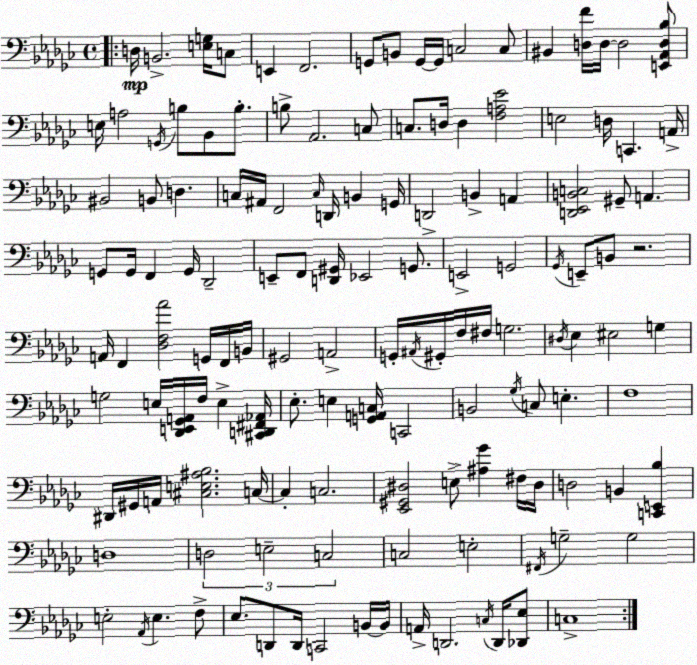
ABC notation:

X:1
T:
M:C
L:1/8
K:Ebm clef=bass
|: !mp!=D,/2 !accent!=B,,6 [=E,=G,]/2 =C, | =E,,2 F,,6 | =G,, =B,, =G,,/2- =G,,/2 =C,4 =C, | ^B,,2 [=D,F]/2 =D,/2- =D,4 [=E,,A,,=D,_B,] |
=E,/2 =A,4 {/=G,,/2} =B, _B,, .=B,3/2 | !accent!=B, A,,6 =C, | =C,3/2 =D,/2 =D,2 [F,=A,E]4 | =E,4 =D,/2 =C,,3 !accent!=A,,/2 |
^B,,4 =B,, =D,3 | =C,/2 ^A,,/2 F,,4 {=C,/2} =D,,/2 =B,,2 =G,,/2 | !accent!=D,,4 !accent!=B,,2 =A,,2 | [=D,,E,,=B,,=C,]4 !tenuto!^G,, =A,,3 |
=G,, =G,,/2 F,,2 =G,,/2 !tenuto!D,,4 | !tenuto!=E,, F,, [=D,,^G,,]/2 _E,,4 =G,,3/2 | !accent!=E,,4 =G,,4 | {/G,,/2} !tenuto!=E,, =B,, z6 |
=A,,/2 F,,2 [D,F,_A]4 =G,,/2 F,,/2 =B,,/2 | ^G,,4 !accent!=A,,4 | .=G,,/2 {/^A,,/2} .^G,,/2 F,/2 ^F,/2 =G,6 | {/^D,/2} E,2 ^E,4 =G,2 |
=G,4 =E,/2 [D,,=E,,_G,,=A,,]/2 F,/2 !accent!=E,2 [^C,,=D,,^F,,_A,,]/2 | .E,3/2 =E,2 [=G,,=A,,=C,]/2 =C,,4 | =B,,4 {/G,/2} =C, .=E,3 | F,8 |
^D,,/2 ^G,,/2 =A,,/2 [^C,=E,^A,B,]6 =C,/2- | .=C,2 =C,6 | [E,,^G,,^D,]4 !accent!=E, [^A,_G]2 ^F,/2 ^D,/2 | =D,4 =B,,2 [=C,,=E,,_B,]2 |
=D,8 | (3=D,4 !tenuto!=E,4 =C,4 | =C,4 .=E,4 | {/^F,,/2} !tenuto!=G,4 =G,4 |
.=E,4 {/A,,/2} =E,3 !accent!F, | E,3/2 =D,, =D,,/2 =C,,4 =B,,/2- =B,,/2 | !accent!=A,,/2 =D,,6 {/=C,/2} =D,,/2 [_D,,E,] | !accent!=C,8 :|